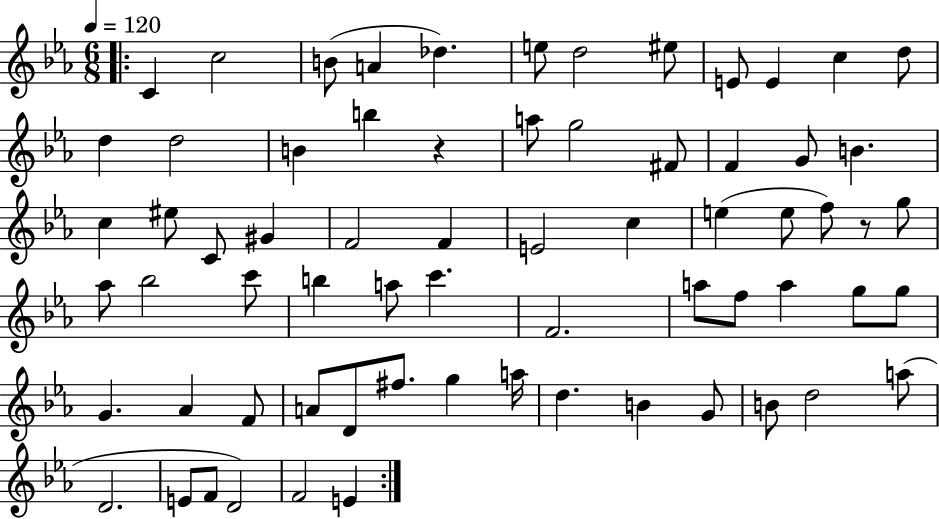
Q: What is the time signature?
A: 6/8